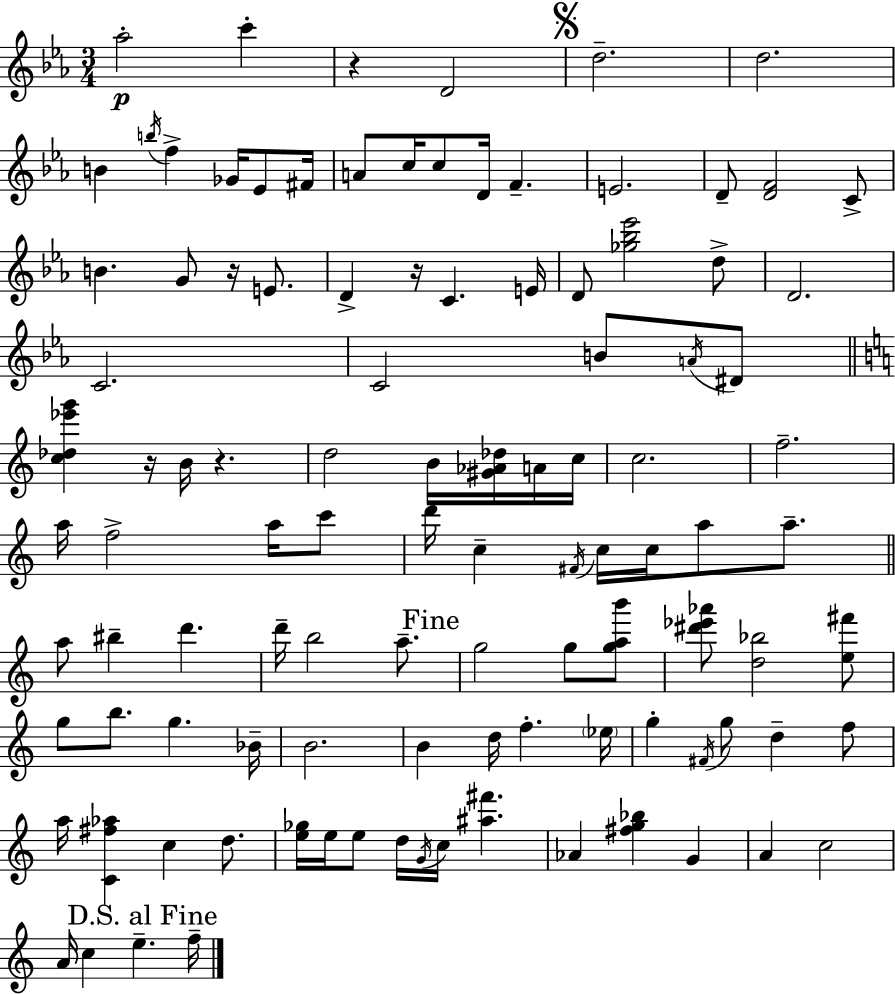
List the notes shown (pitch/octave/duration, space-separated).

Ab5/h C6/q R/q D4/h D5/h. D5/h. B4/q {B5/s} F5/q Gb4/s Eb4/e F#4/s A4/e C5/s C5/e D4/s F4/q. E4/h. D4/e [D4,F4]/h C4/e B4/q. G4/e R/s E4/e. D4/q R/s C4/q. E4/s D4/e [Gb5,Bb5,Eb6]/h D5/e D4/h. C4/h. C4/h B4/e {A4/s} D#4/e [C5,Db5,Eb6,G6]/q R/s B4/s R/q. D5/h B4/s [G#4,Ab4,Db5]/s A4/s C5/s C5/h. F5/h. A5/s F5/h A5/s C6/e D6/s C5/q {F#4/s} C5/s C5/s A5/e A5/e. A5/e B#5/q D6/q. D6/s B5/h A5/e. G5/h G5/e [G5,A5,B6]/e [D#6,Eb6,Ab6]/e [D5,Bb5]/h [E5,F#6]/e G5/e B5/e. G5/q. Bb4/s B4/h. B4/q D5/s F5/q. Eb5/s G5/q {F#4/s} G5/e D5/q F5/e A5/s [C4,F#5,Ab5]/q C5/q D5/e. [E5,Gb5]/s E5/s E5/e D5/s {G4/s} C5/s [A#5,F#6]/q. Ab4/q [F#5,G5,Bb5]/q G4/q A4/q C5/h A4/s C5/q E5/q. F5/s